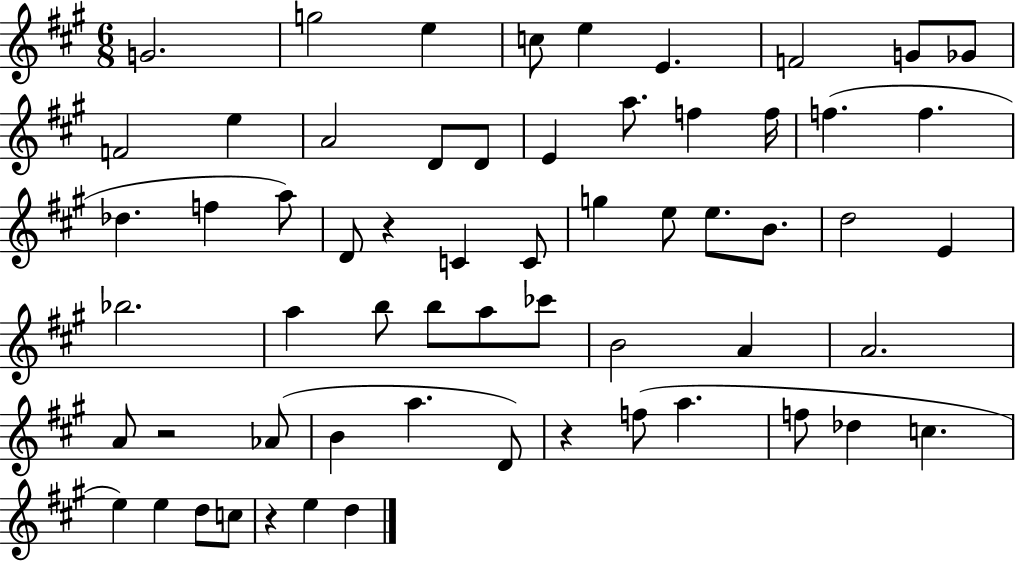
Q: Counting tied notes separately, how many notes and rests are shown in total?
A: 61